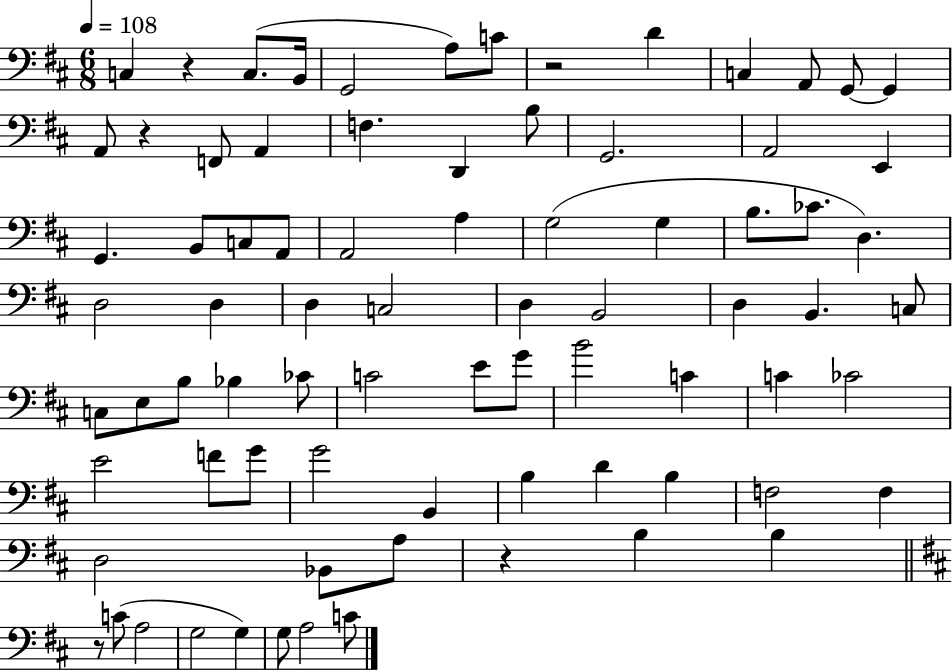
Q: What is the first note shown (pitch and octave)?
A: C3